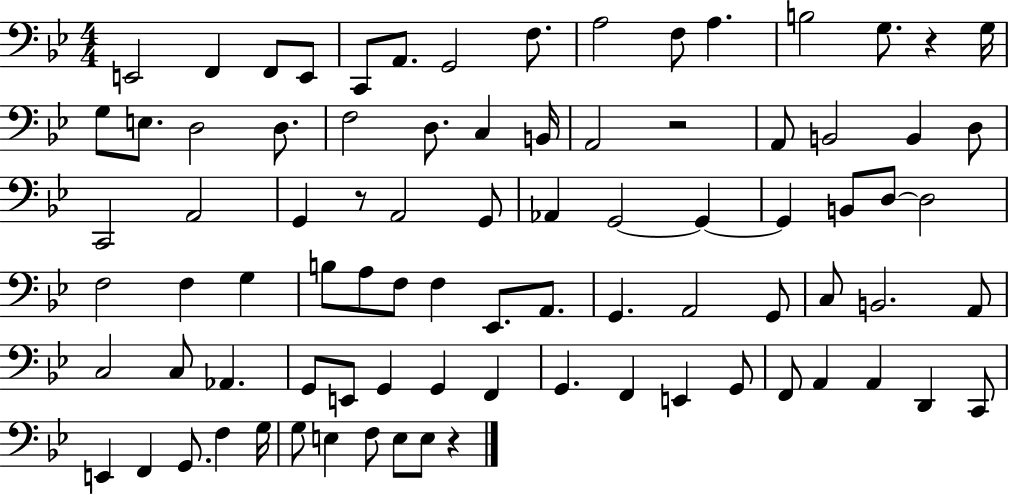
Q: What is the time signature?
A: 4/4